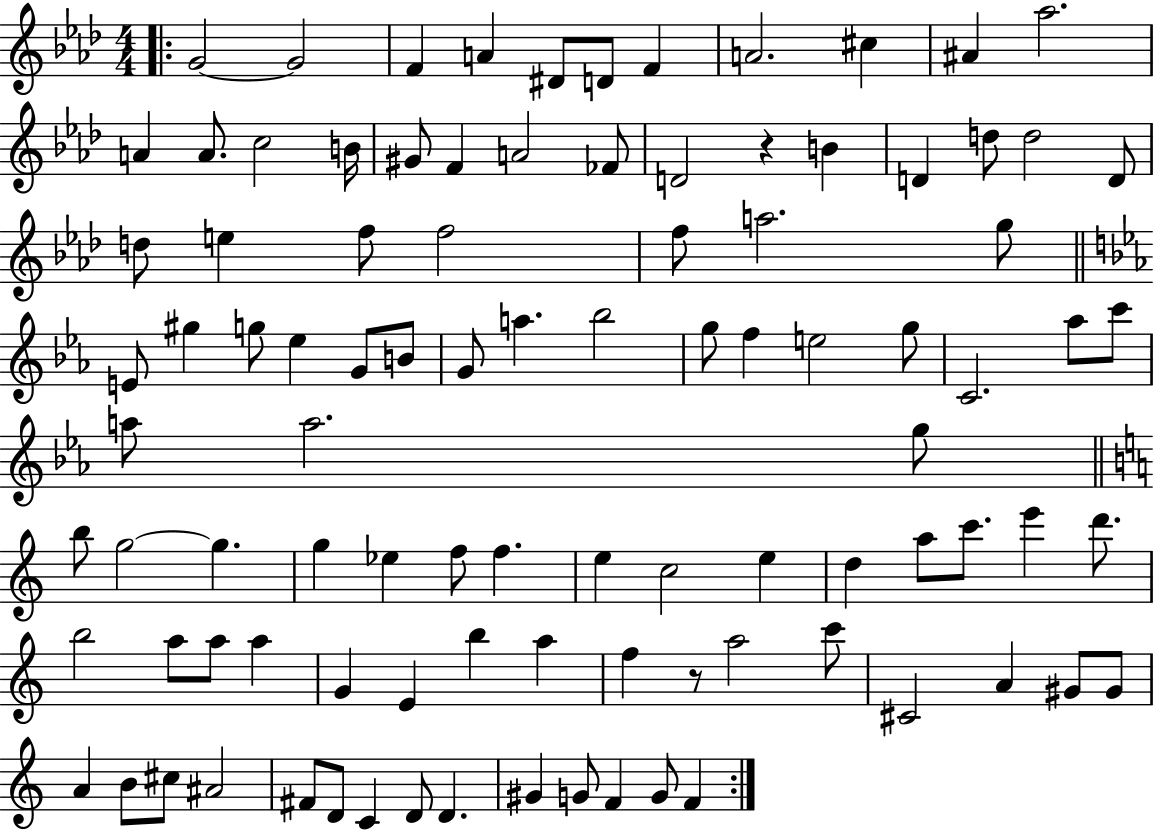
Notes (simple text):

G4/h G4/h F4/q A4/q D#4/e D4/e F4/q A4/h. C#5/q A#4/q Ab5/h. A4/q A4/e. C5/h B4/s G#4/e F4/q A4/h Fb4/e D4/h R/q B4/q D4/q D5/e D5/h D4/e D5/e E5/q F5/e F5/h F5/e A5/h. G5/e E4/e G#5/q G5/e Eb5/q G4/e B4/e G4/e A5/q. Bb5/h G5/e F5/q E5/h G5/e C4/h. Ab5/e C6/e A5/e A5/h. G5/e B5/e G5/h G5/q. G5/q Eb5/q F5/e F5/q. E5/q C5/h E5/q D5/q A5/e C6/e. E6/q D6/e. B5/h A5/e A5/e A5/q G4/q E4/q B5/q A5/q F5/q R/e A5/h C6/e C#4/h A4/q G#4/e G#4/e A4/q B4/e C#5/e A#4/h F#4/e D4/e C4/q D4/e D4/q. G#4/q G4/e F4/q G4/e F4/q